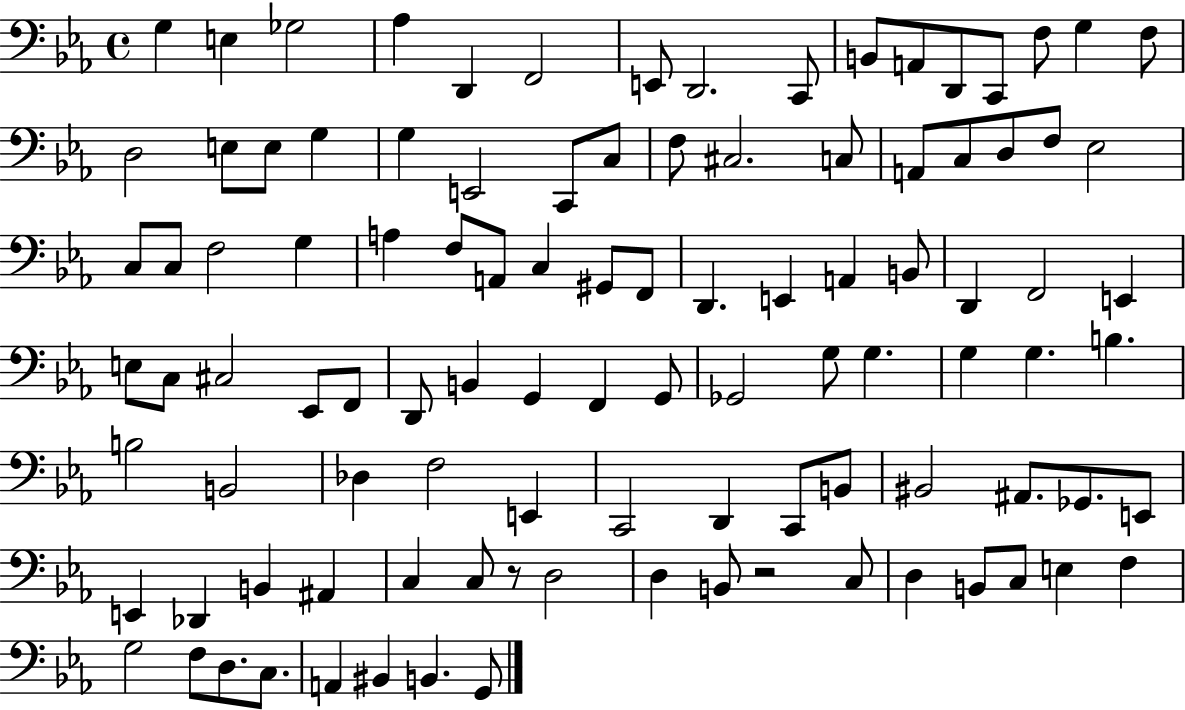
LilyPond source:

{
  \clef bass
  \time 4/4
  \defaultTimeSignature
  \key ees \major
  g4 e4 ges2 | aes4 d,4 f,2 | e,8 d,2. c,8 | b,8 a,8 d,8 c,8 f8 g4 f8 | \break d2 e8 e8 g4 | g4 e,2 c,8 c8 | f8 cis2. c8 | a,8 c8 d8 f8 ees2 | \break c8 c8 f2 g4 | a4 f8 a,8 c4 gis,8 f,8 | d,4. e,4 a,4 b,8 | d,4 f,2 e,4 | \break e8 c8 cis2 ees,8 f,8 | d,8 b,4 g,4 f,4 g,8 | ges,2 g8 g4. | g4 g4. b4. | \break b2 b,2 | des4 f2 e,4 | c,2 d,4 c,8 b,8 | bis,2 ais,8. ges,8. e,8 | \break e,4 des,4 b,4 ais,4 | c4 c8 r8 d2 | d4 b,8 r2 c8 | d4 b,8 c8 e4 f4 | \break g2 f8 d8. c8. | a,4 bis,4 b,4. g,8 | \bar "|."
}